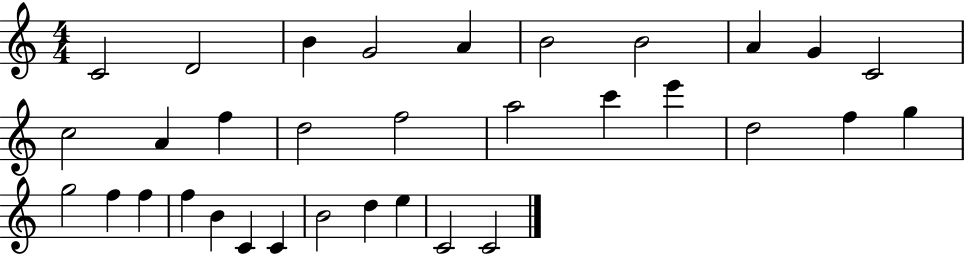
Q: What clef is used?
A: treble